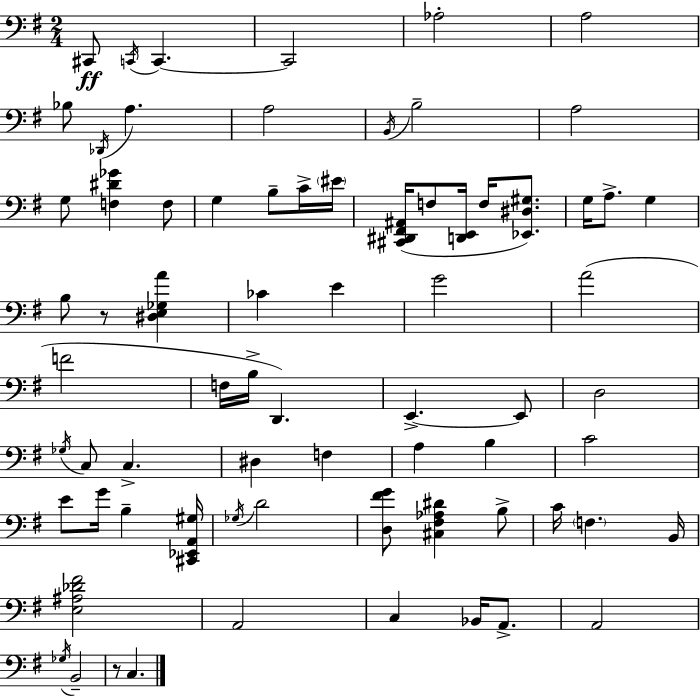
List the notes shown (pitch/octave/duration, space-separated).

C#2/e {C2/s} C2/q. C2/h Ab3/h A3/h Bb3/e {Db2/s} A3/q. A3/h {B2/s} B3/h A3/h G3/e [F3,D#4,Gb4]/q F3/e G3/q B3/e C4/s E#4/s [C#2,D#2,F#2,A#2]/s F3/e [D2,E2]/s F3/s [Eb2,D#3,G#3]/e. G3/s A3/e. G3/q B3/e R/e [D#3,E3,Gb3,A4]/q Cb4/q E4/q G4/h A4/h F4/h F3/s B3/s D2/q. E2/q. E2/e D3/h {Gb3/s} C3/e C3/q. D#3/q F3/q A3/q B3/q C4/h E4/e G4/s B3/q [C#2,Eb2,A2,G#3]/s {Gb3/s} D4/h [D3,F#4,G4]/e [C#3,F#3,Ab3,D#4]/q B3/e C4/s F3/q. B2/s [E3,A#3,Db4,F#4]/h A2/h C3/q Bb2/s A2/e. A2/h {Gb3/s} B2/h R/e C3/q.